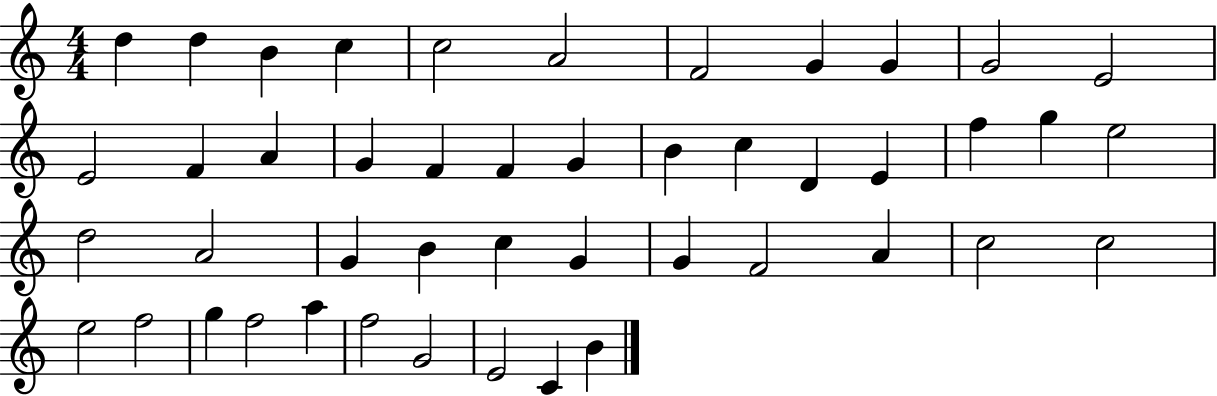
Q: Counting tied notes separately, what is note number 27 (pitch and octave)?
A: A4